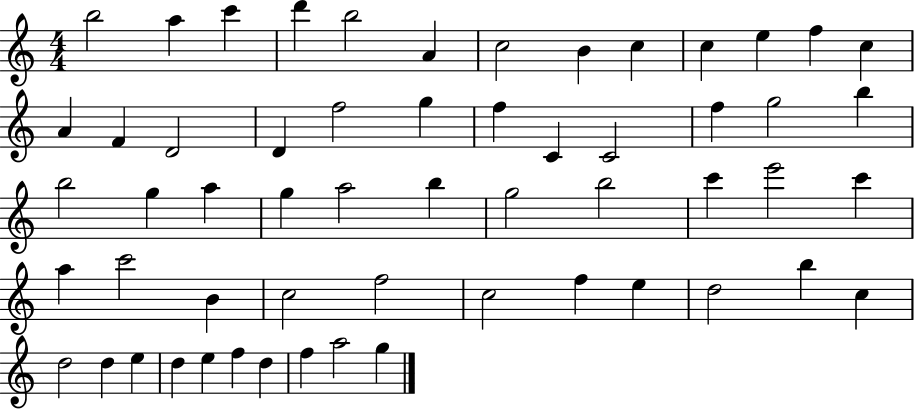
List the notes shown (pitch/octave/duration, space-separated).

B5/h A5/q C6/q D6/q B5/h A4/q C5/h B4/q C5/q C5/q E5/q F5/q C5/q A4/q F4/q D4/h D4/q F5/h G5/q F5/q C4/q C4/h F5/q G5/h B5/q B5/h G5/q A5/q G5/q A5/h B5/q G5/h B5/h C6/q E6/h C6/q A5/q C6/h B4/q C5/h F5/h C5/h F5/q E5/q D5/h B5/q C5/q D5/h D5/q E5/q D5/q E5/q F5/q D5/q F5/q A5/h G5/q